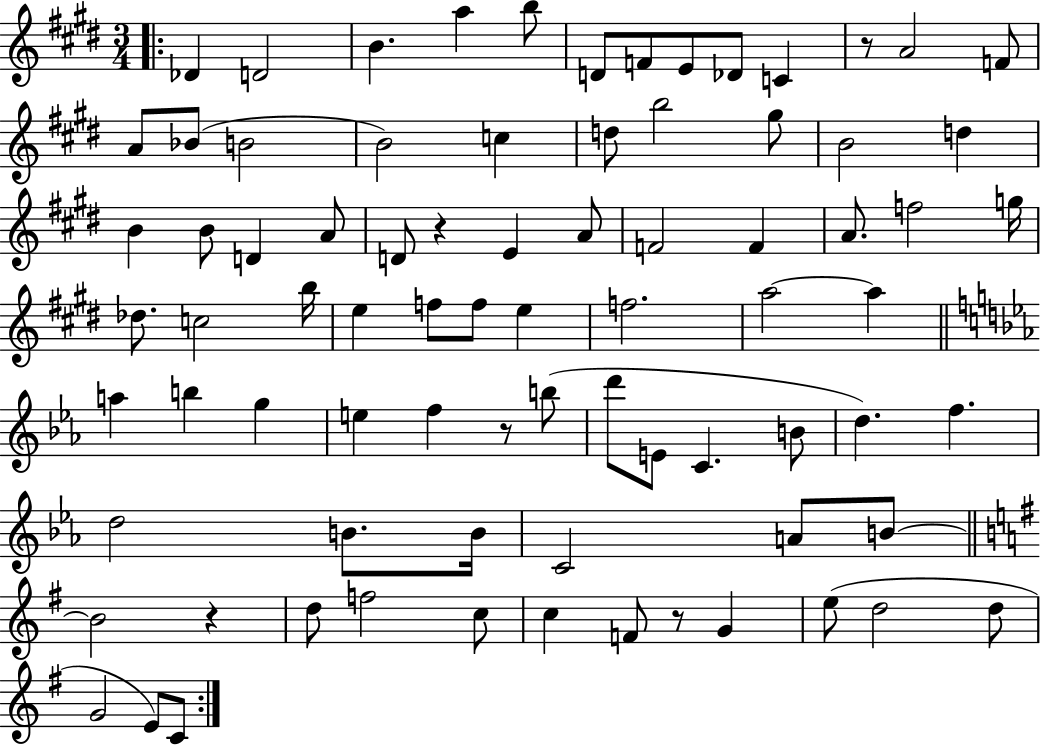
Db4/q D4/h B4/q. A5/q B5/e D4/e F4/e E4/e Db4/e C4/q R/e A4/h F4/e A4/e Bb4/e B4/h B4/h C5/q D5/e B5/h G#5/e B4/h D5/q B4/q B4/e D4/q A4/e D4/e R/q E4/q A4/e F4/h F4/q A4/e. F5/h G5/s Db5/e. C5/h B5/s E5/q F5/e F5/e E5/q F5/h. A5/h A5/q A5/q B5/q G5/q E5/q F5/q R/e B5/e D6/e E4/e C4/q. B4/e D5/q. F5/q. D5/h B4/e. B4/s C4/h A4/e B4/e B4/h R/q D5/e F5/h C5/e C5/q F4/e R/e G4/q E5/e D5/h D5/e G4/h E4/e C4/e